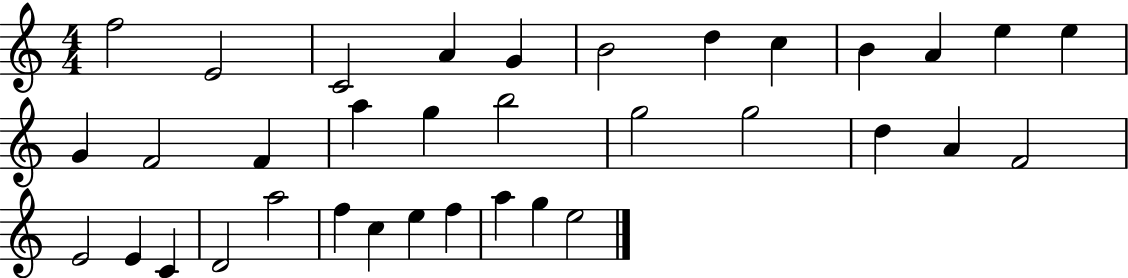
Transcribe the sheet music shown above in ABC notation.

X:1
T:
M:4/4
L:1/8
K:C
f4 E4 | C4 A2 G2 | B4 d2 c2 | B2 A2 e2 e2 |
G2 F4 F2 | a2 g2 b4 | g4 g4 | d2 A2 F4 |
E4 E2 C2 | D4 a4 | f2 c2 e2 f2 | a2 g2 e4 |]